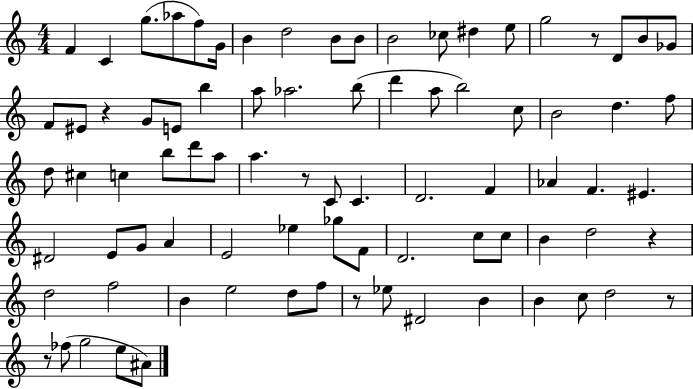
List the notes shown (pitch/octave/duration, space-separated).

F4/q C4/q G5/e. Ab5/e F5/e G4/s B4/q D5/h B4/e B4/e B4/h Cb5/e D#5/q E5/e G5/h R/e D4/e B4/e Gb4/e F4/e E#4/e R/q G4/e E4/e B5/q A5/e Ab5/h. B5/e D6/q A5/e B5/h C5/e B4/h D5/q. F5/e D5/e C#5/q C5/q B5/e D6/e A5/e A5/q. R/e C4/e C4/q. D4/h. F4/q Ab4/q F4/q. E#4/q. D#4/h E4/e G4/e A4/q E4/h Eb5/q Gb5/e F4/e D4/h. C5/e C5/e B4/q D5/h R/q D5/h F5/h B4/q E5/h D5/e F5/e R/e Eb5/e D#4/h B4/q B4/q C5/e D5/h R/e R/e Fb5/e G5/h E5/e A#4/e